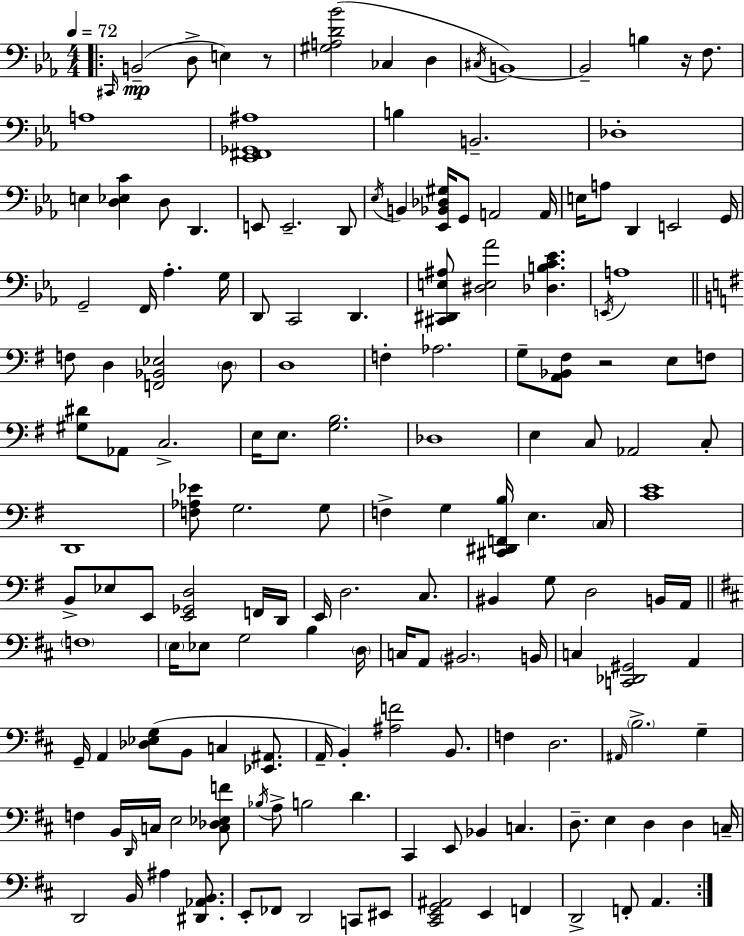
{C#2/s} B2/h D3/e E3/q R/e [G#3,A3,D4,Bb4]/h Cb3/q D3/q {C#3/s} B2/w B2/h B3/q R/s F3/e. A3/w [Eb2,F#2,Gb2,A#3]/w B3/q B2/h. Db3/w E3/q [D3,Eb3,C4]/q D3/e D2/q. E2/e E2/h. D2/e {Eb3/s} B2/q [Eb2,Bb2,Db3,G#3]/s G2/e A2/h A2/s E3/s A3/e D2/q E2/h G2/s G2/h F2/s Ab3/q. G3/s D2/e C2/h D2/q. [C#2,D#2,E3,A#3]/e [D#3,E3,Ab4]/h [Db3,B3,C4,Eb4]/q. {E2/s} A3/w F3/e D3/q [F2,Bb2,Eb3]/h D3/e D3/w F3/q Ab3/h. G3/e [A2,Bb2,F#3]/e R/h E3/e F3/e [G#3,D#4]/e Ab2/e C3/h. E3/s E3/e. [G3,B3]/h. Db3/w E3/q C3/e Ab2/h C3/e D2/w [F3,Ab3,Eb4]/e G3/h. G3/e F3/q G3/q [C#2,D#2,F2,B3]/s E3/q. C3/s [C4,E4]/w B2/e Eb3/e E2/e [E2,Gb2,D3]/h F2/s D2/s E2/s D3/h. C3/e. B#2/q G3/e D3/h B2/s A2/s F3/w E3/s Eb3/e G3/h B3/q D3/s C3/s A2/e B#2/h. B2/s C3/q [C2,Db2,G#2]/h A2/q G2/s A2/q [Db3,Eb3,G3]/e B2/e C3/q [Eb2,A#2]/e. A2/s B2/q [A#3,F4]/h B2/e. F3/q D3/h. {A#2/s} B3/h. G3/q F3/q B2/s {D2/s} C3/s E3/h [C3,Db3,Eb3,F4]/e {Bb3/s} A3/e B3/h D4/q. C#2/q E2/e Bb2/q C3/q. D3/e. E3/q D3/q D3/q C3/s D2/h B2/s A#3/q [D#2,Ab2,B2]/e. E2/e Fb2/e D2/h C2/e E#2/e [C#2,E2,G2,A#2]/h E2/q F2/q D2/h F2/e A2/q.